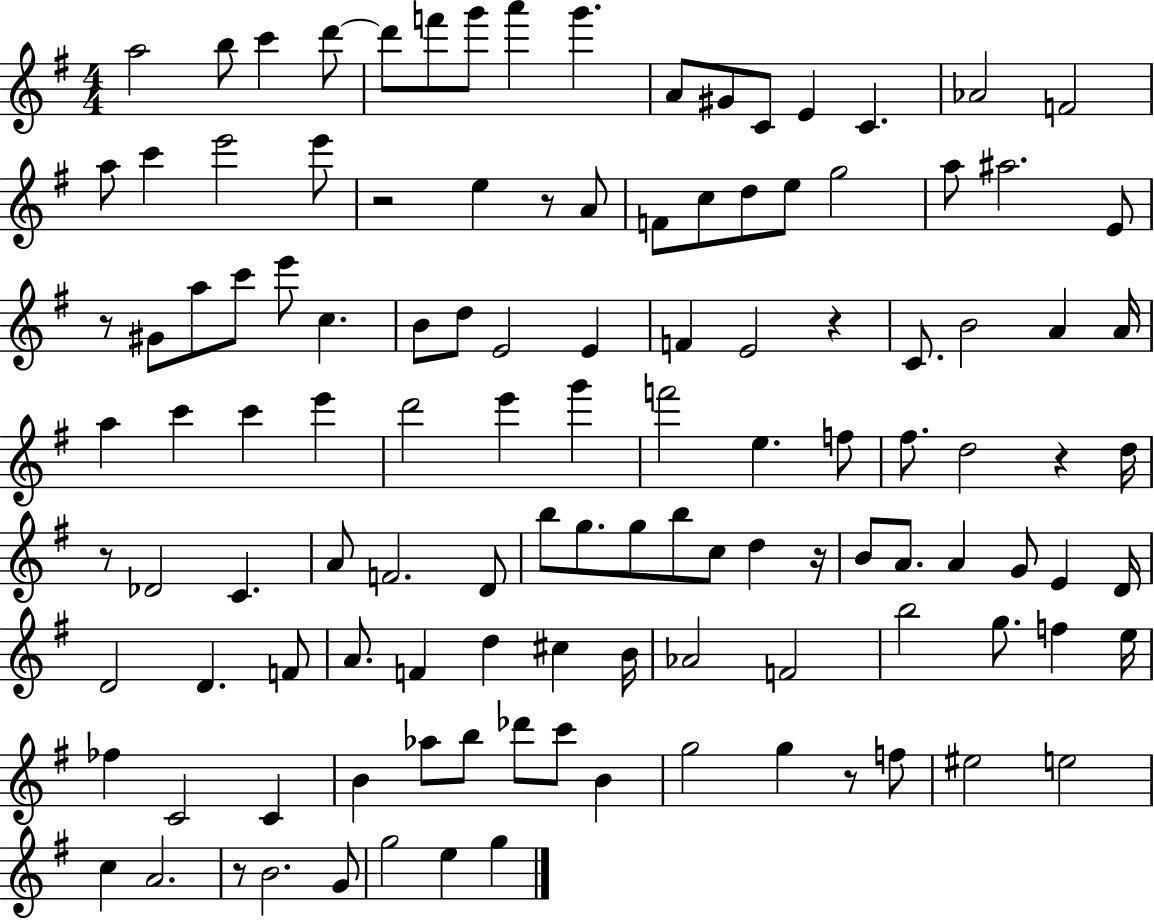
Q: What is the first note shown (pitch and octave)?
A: A5